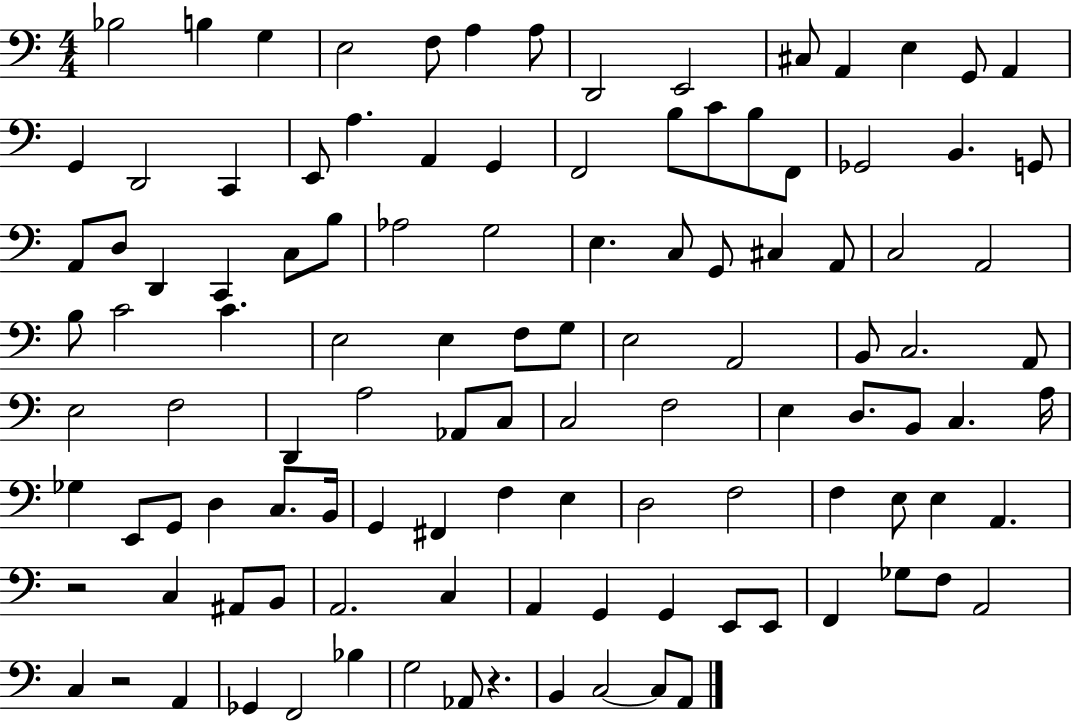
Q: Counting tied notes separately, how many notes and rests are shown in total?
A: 113